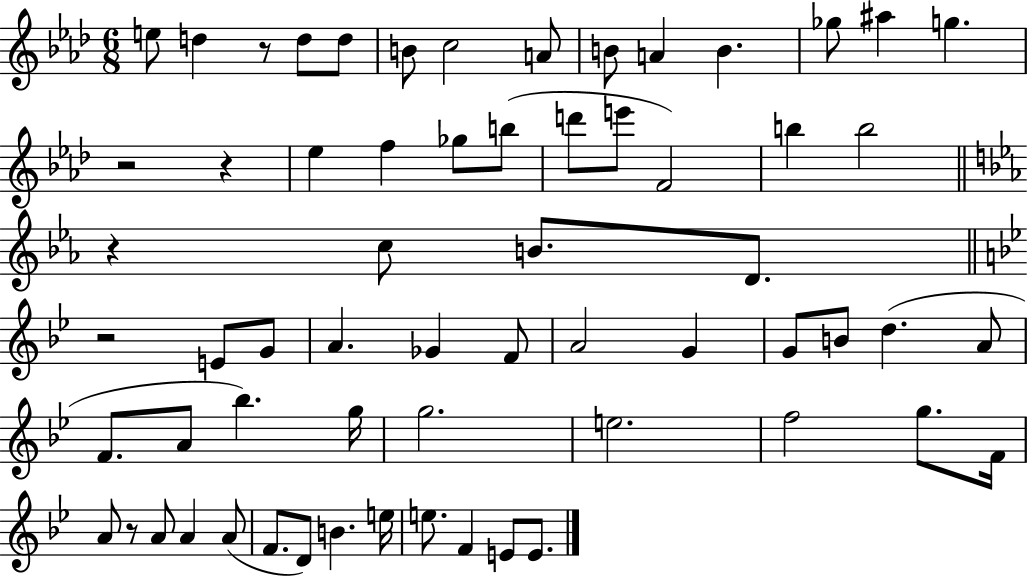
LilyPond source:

{
  \clef treble
  \numericTimeSignature
  \time 6/8
  \key aes \major
  e''8 d''4 r8 d''8 d''8 | b'8 c''2 a'8 | b'8 a'4 b'4. | ges''8 ais''4 g''4. | \break r2 r4 | ees''4 f''4 ges''8 b''8( | d'''8 e'''8 f'2) | b''4 b''2 | \break \bar "||" \break \key ees \major r4 c''8 b'8. d'8. | \bar "||" \break \key g \minor r2 e'8 g'8 | a'4. ges'4 f'8 | a'2 g'4 | g'8 b'8 d''4.( a'8 | \break f'8. a'8 bes''4.) g''16 | g''2. | e''2. | f''2 g''8. f'16 | \break a'8 r8 a'8 a'4 a'8( | f'8. d'8) b'4. e''16 | e''8. f'4 e'8 e'8. | \bar "|."
}